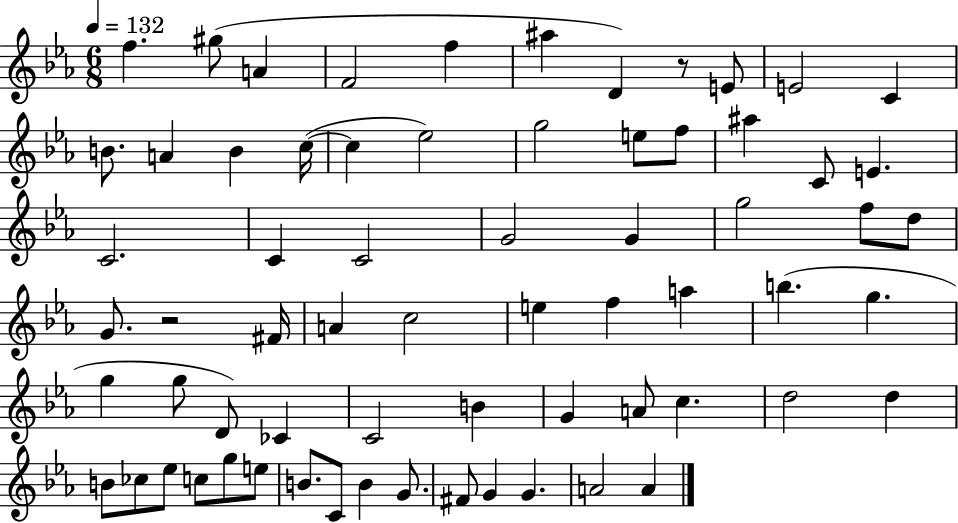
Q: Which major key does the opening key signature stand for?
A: Eb major